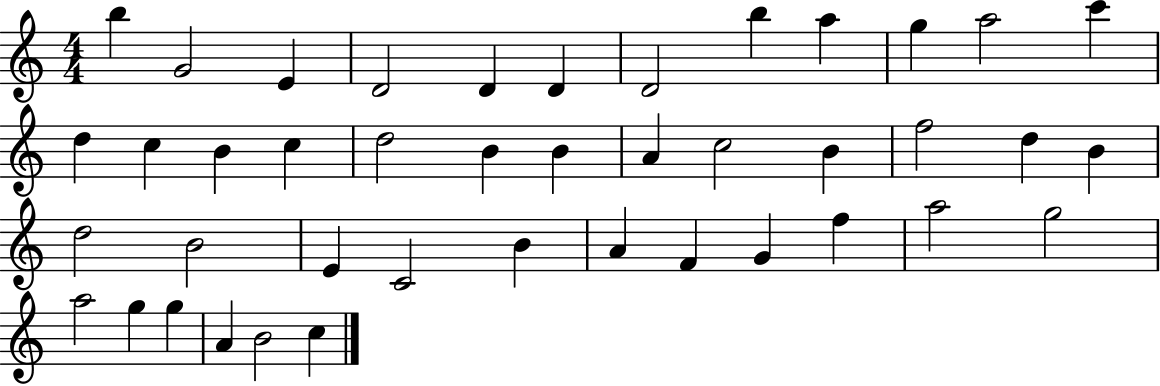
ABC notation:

X:1
T:
M:4/4
L:1/8
K:C
b2 G4 E2 | D4 D2 D2 | D4 b2 a2 | g2 a4 c'2 |
d2 c2 B2 c2 | d4 B2 B2 | A2 c4 B2 | f4 d2 B2 |
d4 B4 | E2 C4 B2 | A2 F2 G2 f2 | a4 g4 |
a4 g2 g2 | A2 B4 c2 |]